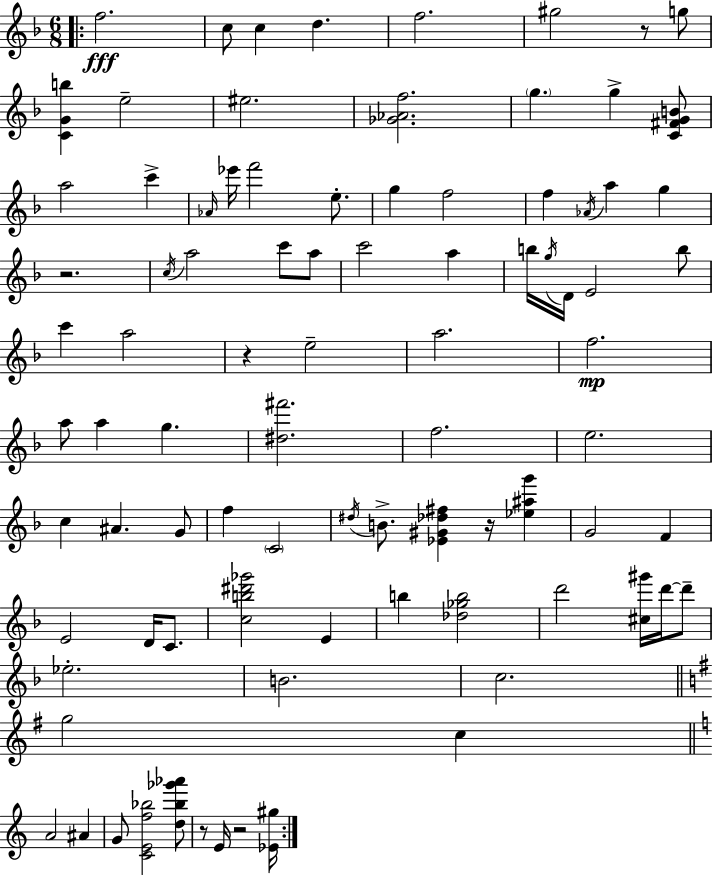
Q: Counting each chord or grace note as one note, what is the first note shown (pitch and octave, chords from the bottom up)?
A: F5